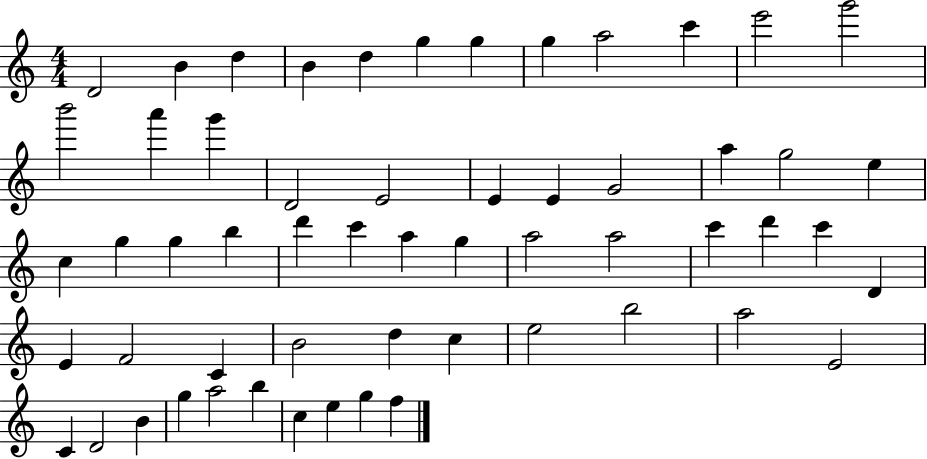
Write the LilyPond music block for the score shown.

{
  \clef treble
  \numericTimeSignature
  \time 4/4
  \key c \major
  d'2 b'4 d''4 | b'4 d''4 g''4 g''4 | g''4 a''2 c'''4 | e'''2 g'''2 | \break b'''2 a'''4 g'''4 | d'2 e'2 | e'4 e'4 g'2 | a''4 g''2 e''4 | \break c''4 g''4 g''4 b''4 | d'''4 c'''4 a''4 g''4 | a''2 a''2 | c'''4 d'''4 c'''4 d'4 | \break e'4 f'2 c'4 | b'2 d''4 c''4 | e''2 b''2 | a''2 e'2 | \break c'4 d'2 b'4 | g''4 a''2 b''4 | c''4 e''4 g''4 f''4 | \bar "|."
}